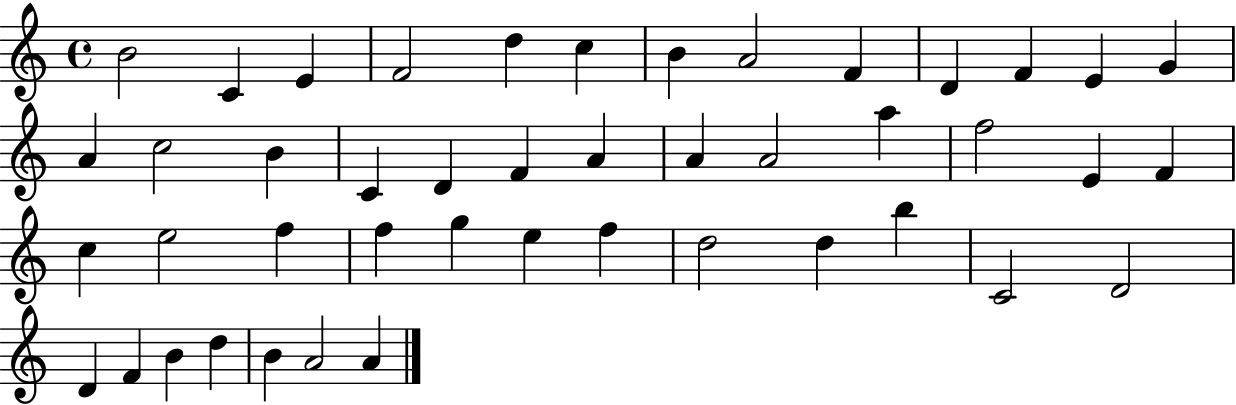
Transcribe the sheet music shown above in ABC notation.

X:1
T:
M:C
L:1/8
K:C
B4 C2 E2 | F4 d2 c2 | B2 A4 F2 | D2 F2 E2 G2 |
A2 c4 B2 | C2 D2 F2 A2 | A2 A4 a2 | f4 E2 F2 |
c2 e4 f2 | f2 g2 e2 f2 | d4 d2 b2 | C4 D4 |
D2 F2 B2 d2 | B2 A4 A2 |]